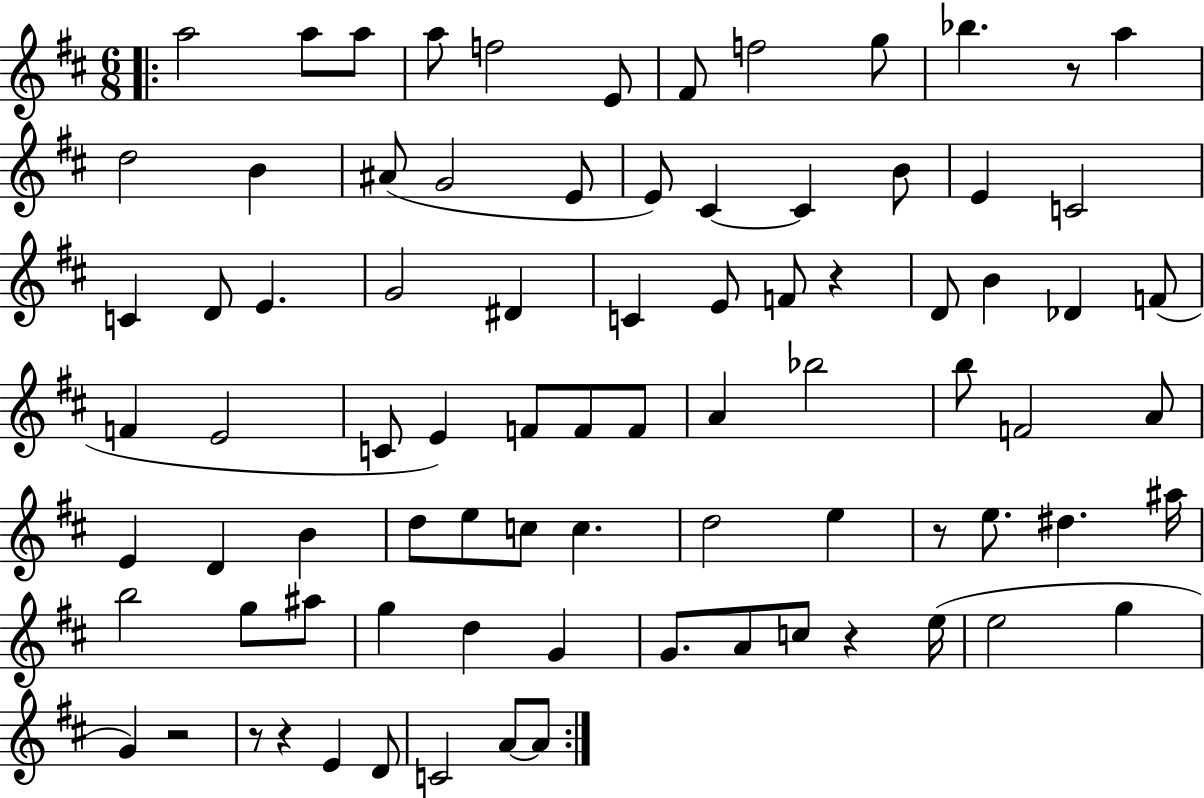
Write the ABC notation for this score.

X:1
T:
M:6/8
L:1/8
K:D
|: a4 a a | a =f4 E | F =f4 g | _b3 z a2 |
d4 B2 | (^A G4 E | E) C2- C2 B | E2 =C4 |
=C2 D E3 | G4 ^D2 | =C2 E =F z2 | D B2 _D2 (=F |
=F2 E4 | =C E2) =F =F =F | A2 _b4 | b =F4 A |
E2 D2 B2 | d e =c =c3 | d4 e2 | z e3/2 ^d3 ^a/2 |
b4 g ^a | g2 d2 G2 | G3/2 A =c z2 (e/2 | e4 g2 |
G2) z4 | z z2 E2 D | =C4 A- A :|